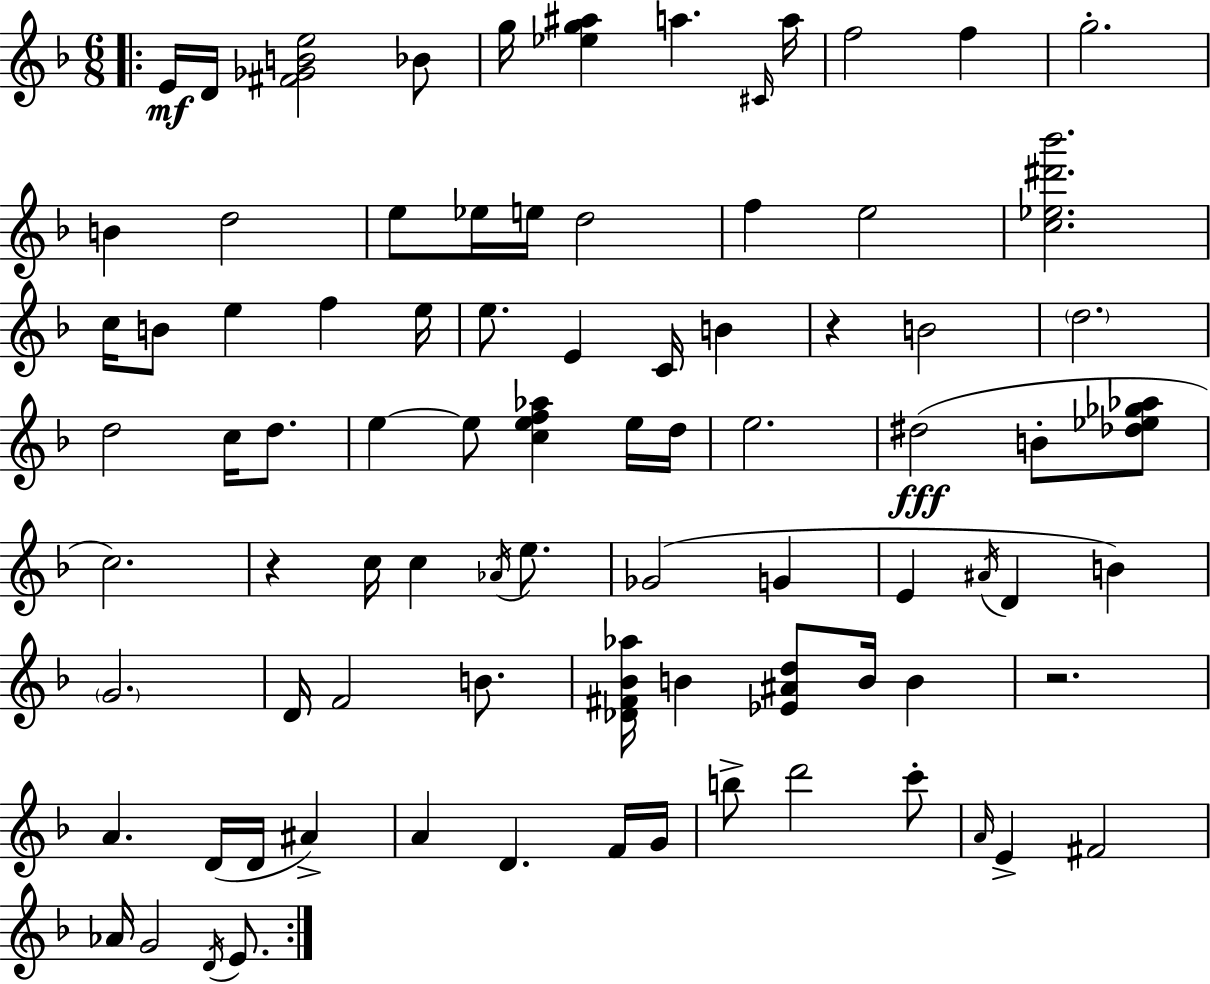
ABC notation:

X:1
T:
M:6/8
L:1/8
K:F
|: !mf!E/2 D/2 [^F_G=Be]4 _B | g/2 [_eg^a]2 =a3 {^C/2} =a/2 | f4 f2 | .g6 |
=B2 d4 | e _e/2 =e/2 d4 | f2 e4 | [c_e^d'b']6 |
c/2 =B e2 f2 e/2 | e3/2 E2 C/2 =B2 | z2 =B4 | d6 |
d4 c/2 d3/2 | e2- e [cef_a]2 e/2 d/2 | e6 | (!fff!^d4 .=B [_d_e_g_a] |
c6) | z2 c/2 c2 {/_A/2} e3/2 | (_G4 =G2 | E2 {/^A/2} D2 =B2) |
G6 | D/2 F4 =B3/2 | [_D^FB_a]/2 =B2 [_E^A=d] =B/2 =B2 | z6 |
A3 (D/2 D/2 !accent!^A2) | A2 D3 F/2 G/2 | !accent!=b d'4 .c' | {A/2} !accent!E2 ^F4 |
_A/2 G4 {/D/2} E3/2 :|